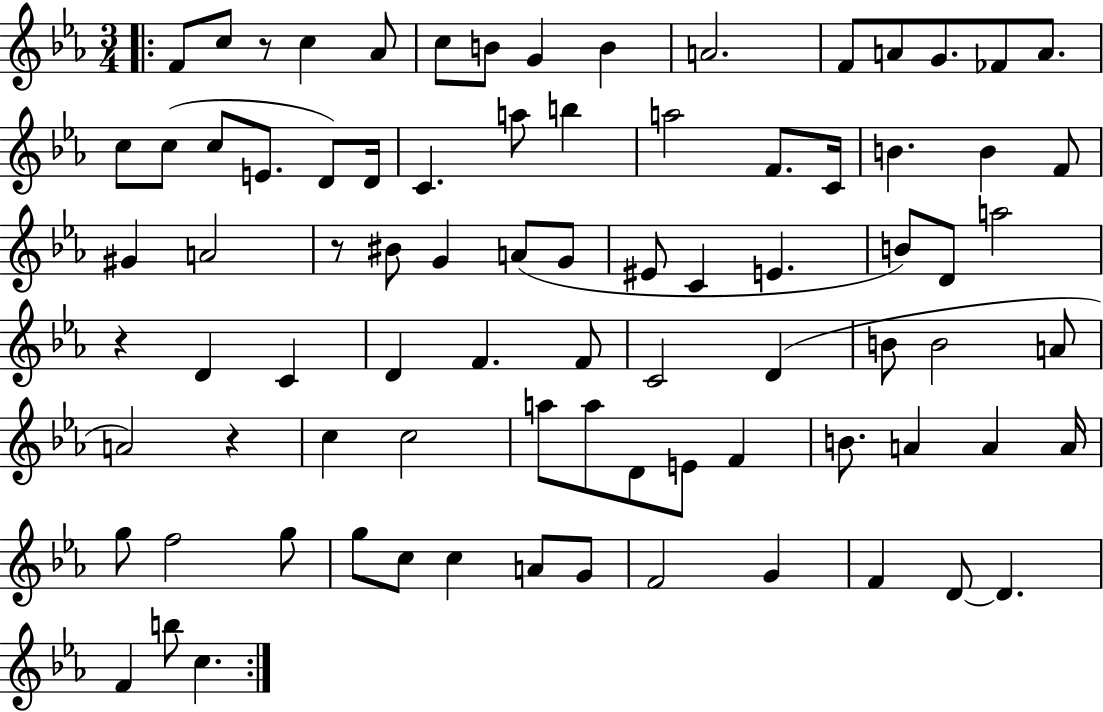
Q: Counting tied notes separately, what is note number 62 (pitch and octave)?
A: A4